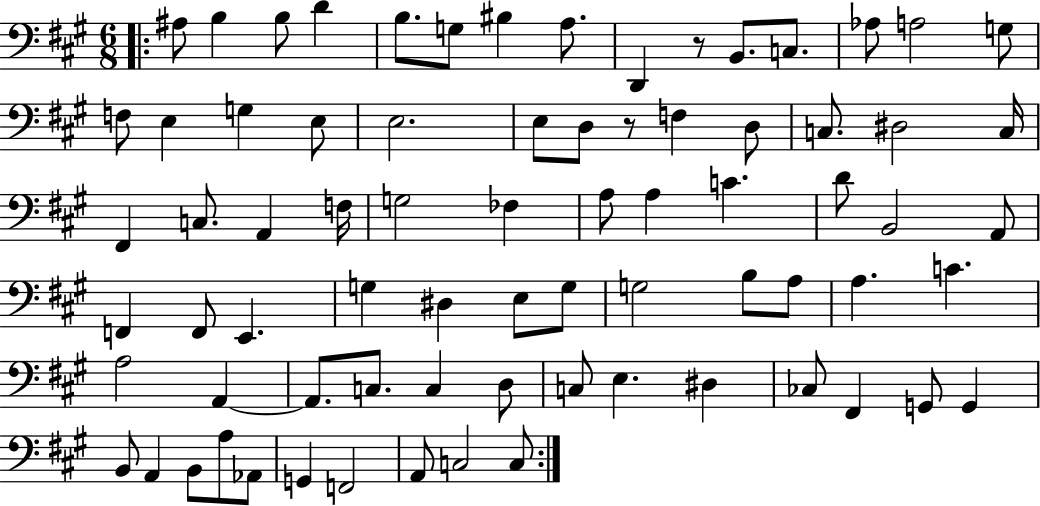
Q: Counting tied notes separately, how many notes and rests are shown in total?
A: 75